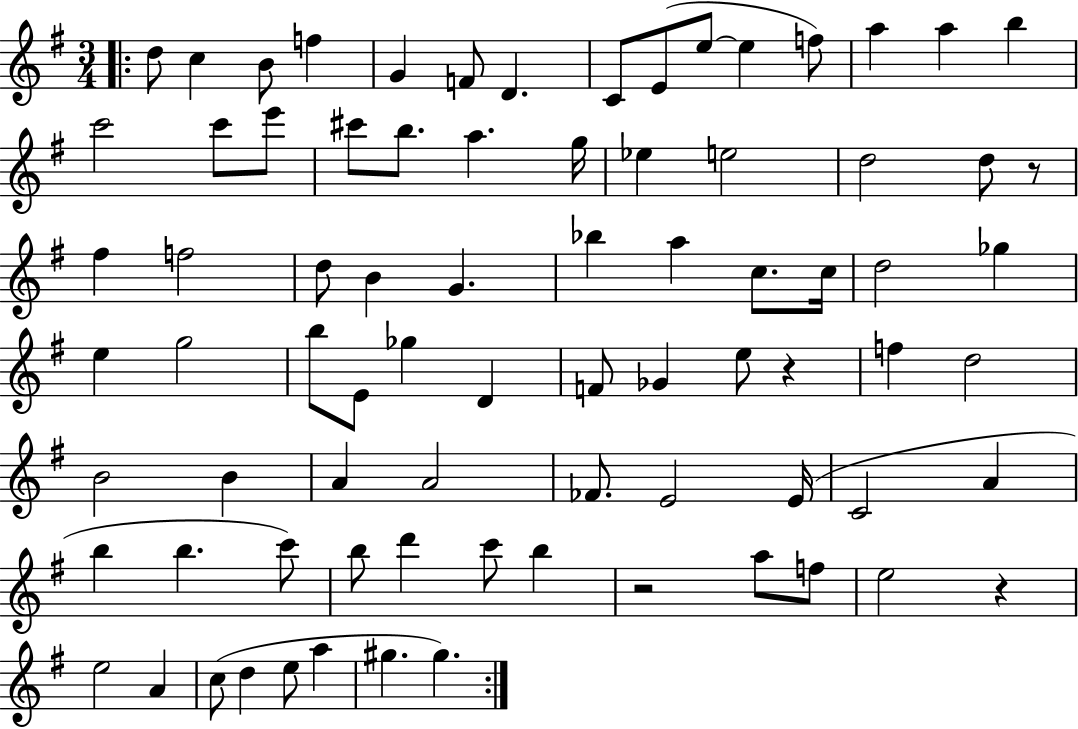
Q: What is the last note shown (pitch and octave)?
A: G#5